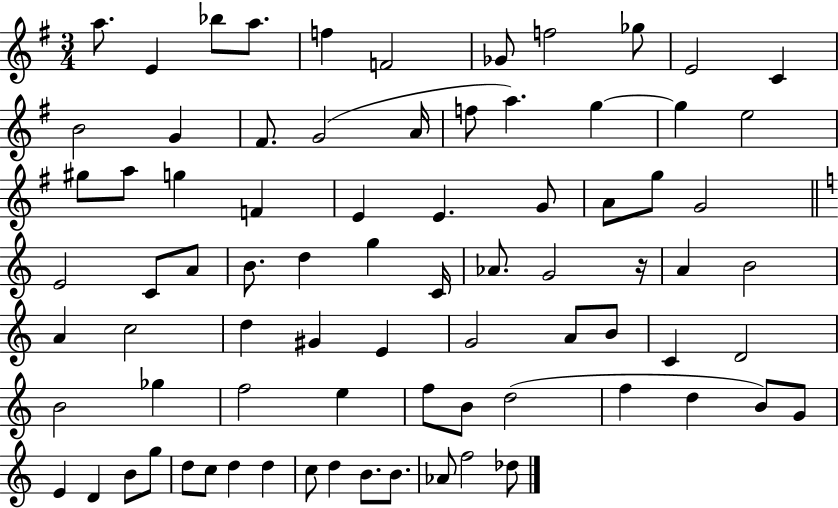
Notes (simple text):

A5/e. E4/q Bb5/e A5/e. F5/q F4/h Gb4/e F5/h Gb5/e E4/h C4/q B4/h G4/q F#4/e. G4/h A4/s F5/e A5/q. G5/q G5/q E5/h G#5/e A5/e G5/q F4/q E4/q E4/q. G4/e A4/e G5/e G4/h E4/h C4/e A4/e B4/e. D5/q G5/q C4/s Ab4/e. G4/h R/s A4/q B4/h A4/q C5/h D5/q G#4/q E4/q G4/h A4/e B4/e C4/q D4/h B4/h Gb5/q F5/h E5/q F5/e B4/e D5/h F5/q D5/q B4/e G4/e E4/q D4/q B4/e G5/e D5/e C5/e D5/q D5/q C5/e D5/q B4/e. B4/e. Ab4/e F5/h Db5/e